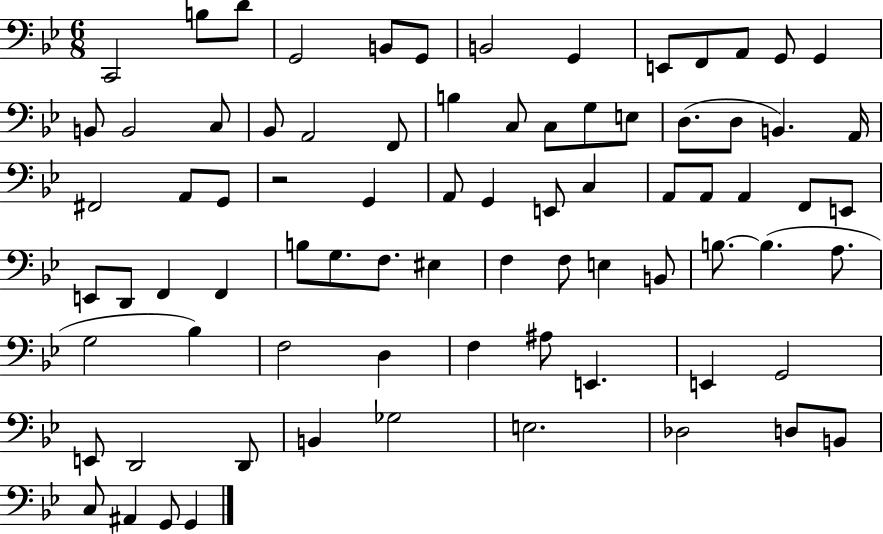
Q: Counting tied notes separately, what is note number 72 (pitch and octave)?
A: Db3